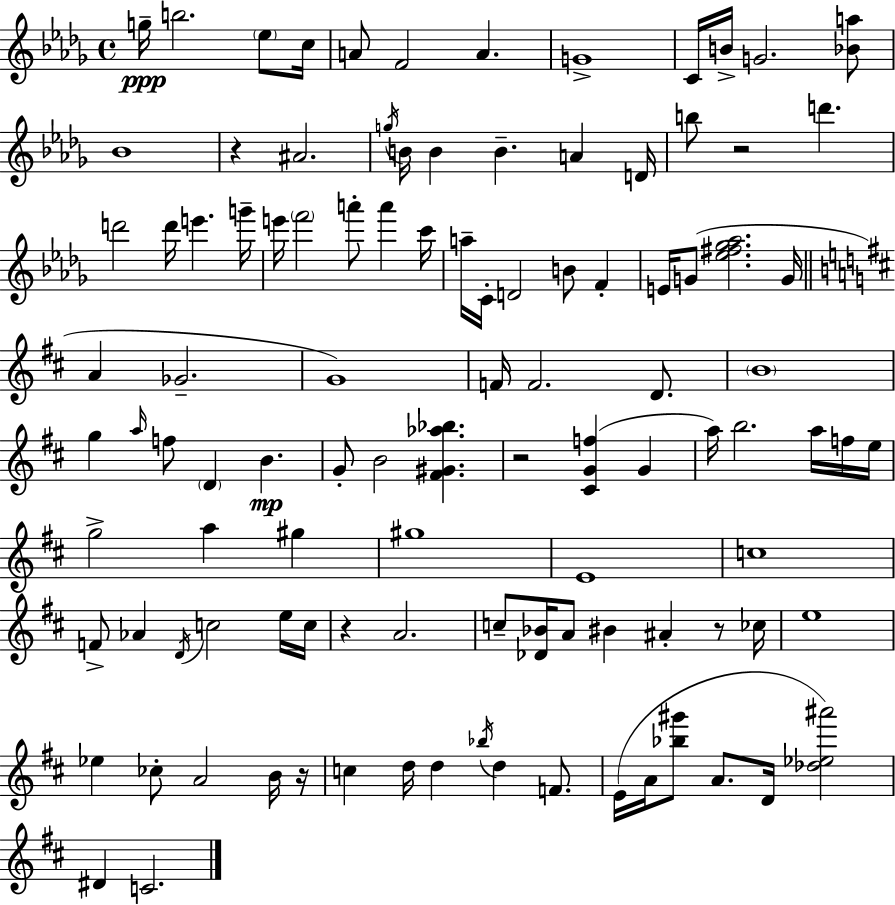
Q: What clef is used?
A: treble